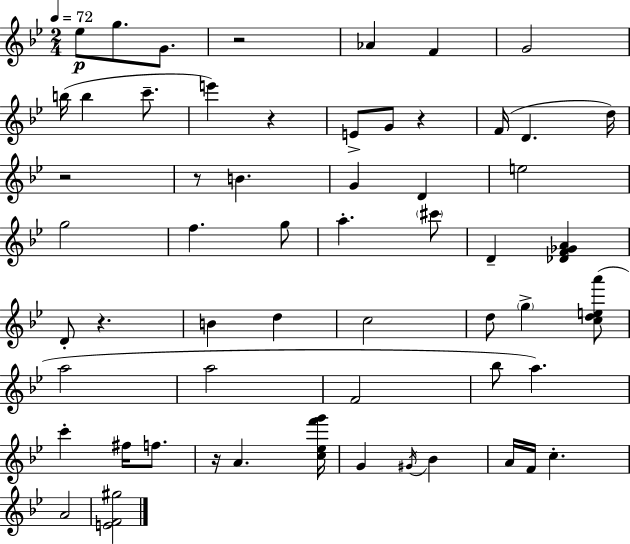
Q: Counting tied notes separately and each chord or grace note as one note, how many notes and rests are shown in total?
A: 58